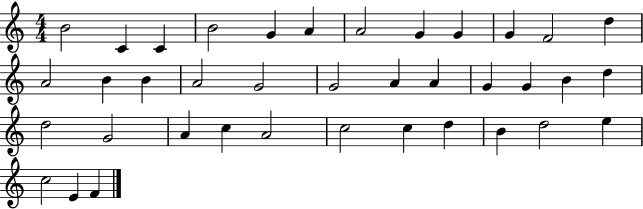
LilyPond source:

{
  \clef treble
  \numericTimeSignature
  \time 4/4
  \key c \major
  b'2 c'4 c'4 | b'2 g'4 a'4 | a'2 g'4 g'4 | g'4 f'2 d''4 | \break a'2 b'4 b'4 | a'2 g'2 | g'2 a'4 a'4 | g'4 g'4 b'4 d''4 | \break d''2 g'2 | a'4 c''4 a'2 | c''2 c''4 d''4 | b'4 d''2 e''4 | \break c''2 e'4 f'4 | \bar "|."
}